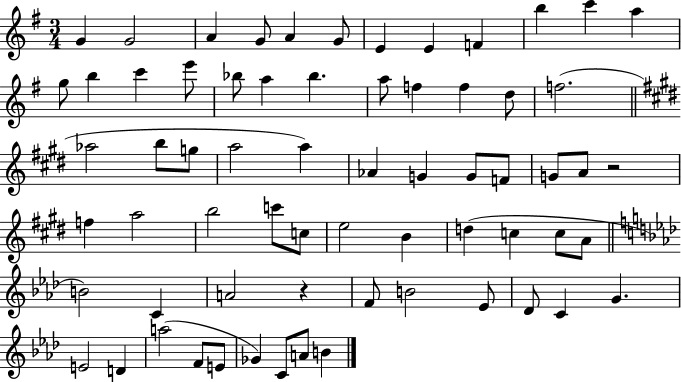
G4/q G4/h A4/q G4/e A4/q G4/e E4/q E4/q F4/q B5/q C6/q A5/q G5/e B5/q C6/q E6/e Bb5/e A5/q Bb5/q. A5/e F5/q F5/q D5/e F5/h. Ab5/h B5/e G5/e A5/h A5/q Ab4/q G4/q G4/e F4/e G4/e A4/e R/h F5/q A5/h B5/h C6/e C5/e E5/h B4/q D5/q C5/q C5/e A4/e B4/h C4/q A4/h R/q F4/e B4/h Eb4/e Db4/e C4/q G4/q. E4/h D4/q A5/h F4/e E4/e Gb4/q C4/e A4/e B4/q